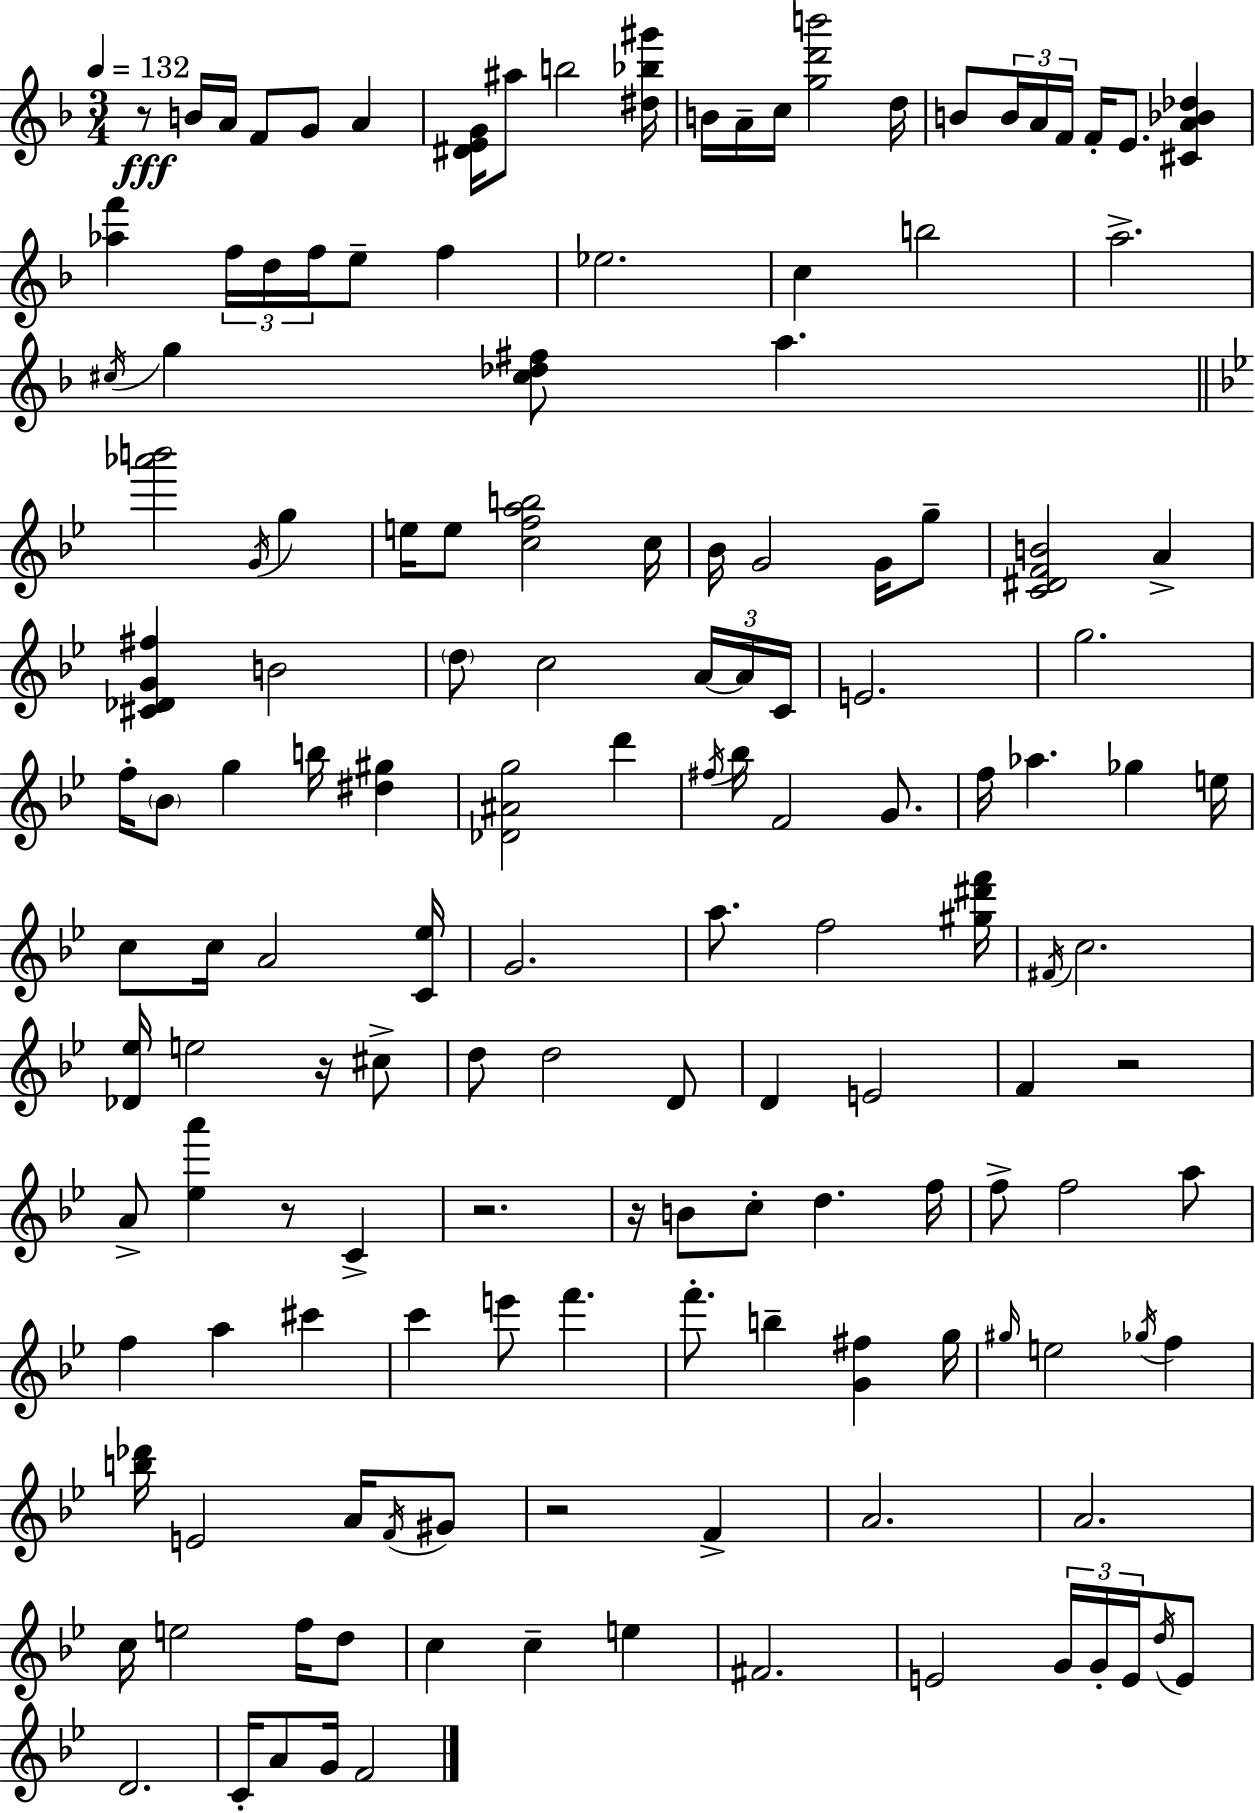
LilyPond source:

{
  \clef treble
  \numericTimeSignature
  \time 3/4
  \key f \major
  \tempo 4 = 132
  r8\fff b'16 a'16 f'8 g'8 a'4 | <dis' e' g'>16 ais''8 b''2 <dis'' bes'' gis'''>16 | b'16 a'16-- c''16 <g'' d''' b'''>2 d''16 | b'8 \tuplet 3/2 { b'16 a'16 f'16 } f'16-. e'8. <cis' a' bes' des''>4 | \break <aes'' f'''>4 \tuplet 3/2 { f''16 d''16 f''16 } e''8-- f''4 | ees''2. | c''4 b''2 | a''2.-> | \break \acciaccatura { cis''16 } g''4 <cis'' des'' fis''>8 a''4. | \bar "||" \break \key g \minor <aes''' b'''>2 \acciaccatura { g'16 } g''4 | e''16 e''8 <c'' f'' a'' b''>2 c''16 | bes'16 g'2 g'16 g''8-- | <c' dis' f' b'>2 a'4-> | \break <cis' des' g' fis''>4 b'2 | \parenthesize d''8 c''2 \tuplet 3/2 { a'16~ a'16 c'16 } | e'2. | g''2. | \break f''16-. \parenthesize bes'8 g''4 b''16 <dis'' gis''>4 | <des' ais' g''>2 d'''4 | \acciaccatura { fis''16 } bes''16 f'2 g'8. | f''16 aes''4. ges''4 e''16 | \break c''8 c''16 a'2 <c' ees''>16 | g'2. | a''8. f''2 <gis'' dis''' f'''>16 | \acciaccatura { fis'16 } c''2. | \break <des' ees''>16 e''2 r16 cis''8-> | d''8 d''2 d'8 | d'4 e'2 | f'4 r2 | \break a'8-> <ees'' a'''>4 r8 c'4-> | r2. | r16 b'8 c''8-. d''4. f''16 | f''8-> f''2 a''8 | \break f''4 a''4 cis'''4 | c'''4 e'''8 f'''4. | f'''8.-. b''4-- <g' fis''>4 g''16 | \grace { gis''16 } e''2 \acciaccatura { ges''16 } f''4 | \break <b'' des'''>16 e'2 a'16 \acciaccatura { f'16 } gis'8 | r2 f'4-> | a'2. | a'2. | \break c''16 e''2 f''16 d''8 | c''4 c''4-- e''4 | fis'2. | e'2 \tuplet 3/2 { g'16 g'16-. e'16 } \acciaccatura { d''16 } e'8 | \break d'2. | c'16-. a'8 g'16 f'2 | \bar "|."
}